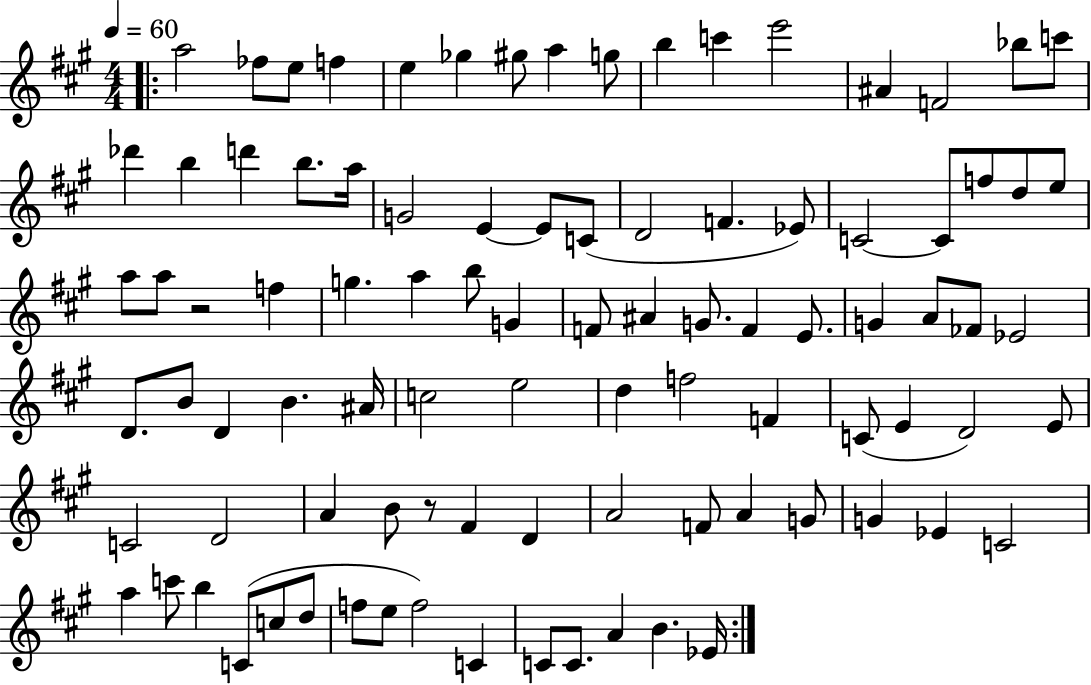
A5/h Fb5/e E5/e F5/q E5/q Gb5/q G#5/e A5/q G5/e B5/q C6/q E6/h A#4/q F4/h Bb5/e C6/e Db6/q B5/q D6/q B5/e. A5/s G4/h E4/q E4/e C4/e D4/h F4/q. Eb4/e C4/h C4/e F5/e D5/e E5/e A5/e A5/e R/h F5/q G5/q. A5/q B5/e G4/q F4/e A#4/q G4/e. F4/q E4/e. G4/q A4/e Fb4/e Eb4/h D4/e. B4/e D4/q B4/q. A#4/s C5/h E5/h D5/q F5/h F4/q C4/e E4/q D4/h E4/e C4/h D4/h A4/q B4/e R/e F#4/q D4/q A4/h F4/e A4/q G4/e G4/q Eb4/q C4/h A5/q C6/e B5/q C4/e C5/e D5/e F5/e E5/e F5/h C4/q C4/e C4/e. A4/q B4/q. Eb4/s